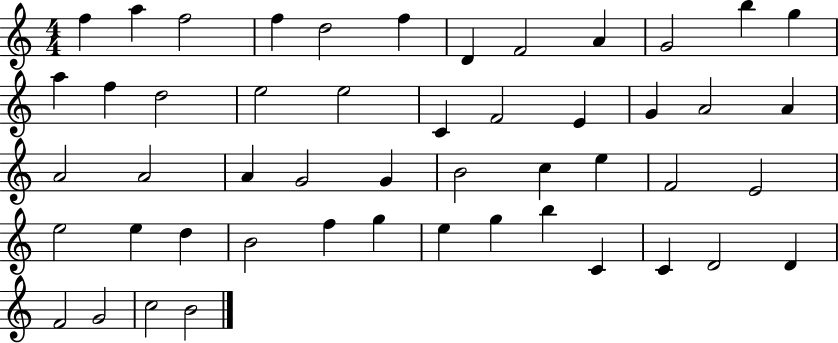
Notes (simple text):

F5/q A5/q F5/h F5/q D5/h F5/q D4/q F4/h A4/q G4/h B5/q G5/q A5/q F5/q D5/h E5/h E5/h C4/q F4/h E4/q G4/q A4/h A4/q A4/h A4/h A4/q G4/h G4/q B4/h C5/q E5/q F4/h E4/h E5/h E5/q D5/q B4/h F5/q G5/q E5/q G5/q B5/q C4/q C4/q D4/h D4/q F4/h G4/h C5/h B4/h